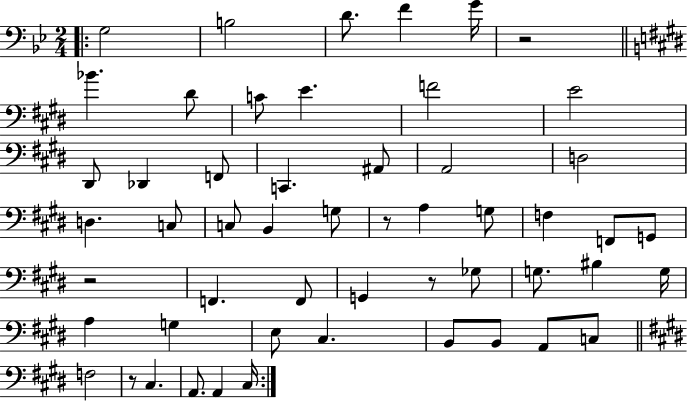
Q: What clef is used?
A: bass